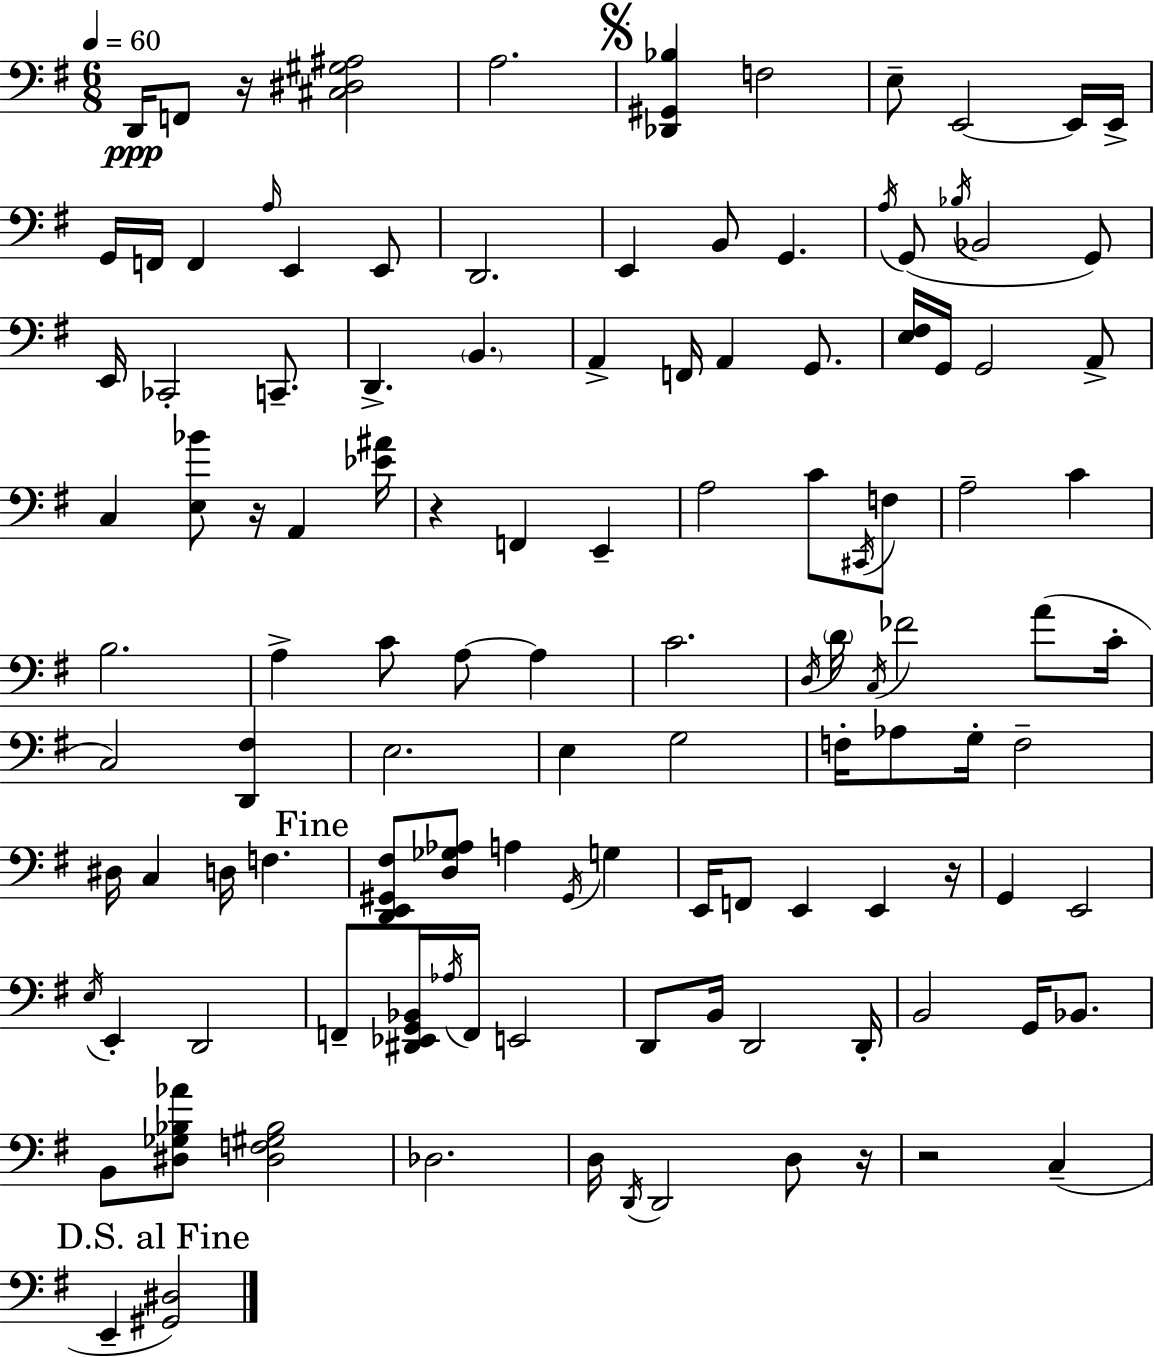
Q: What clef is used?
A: bass